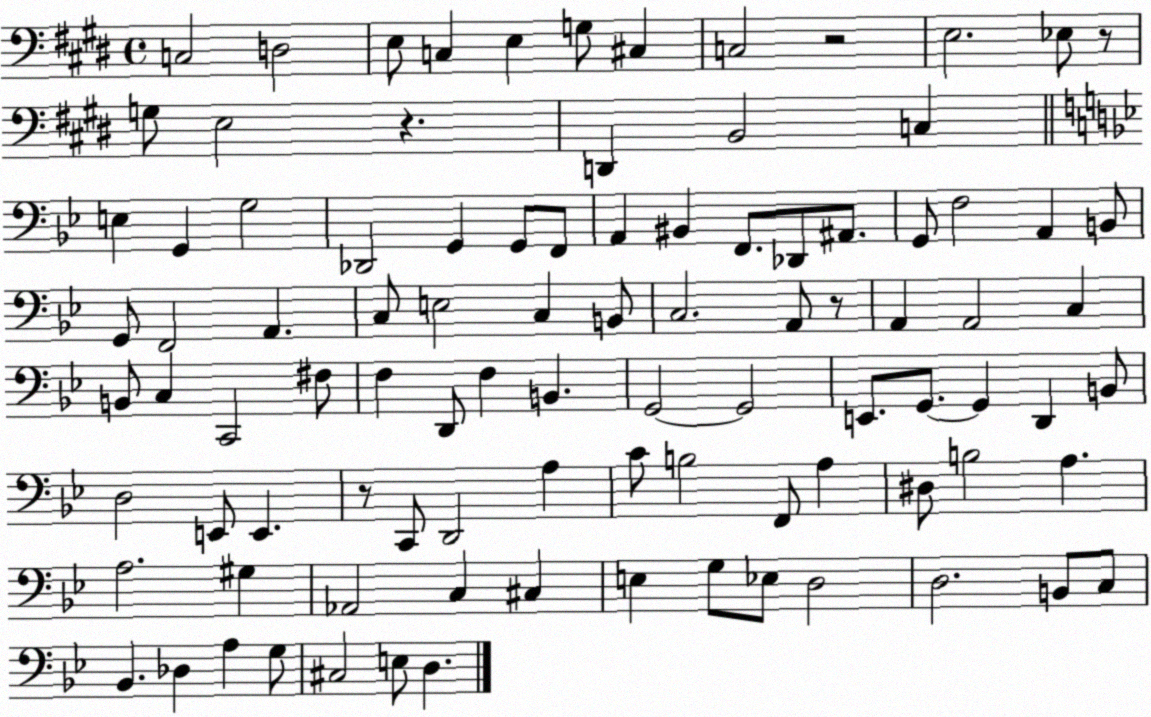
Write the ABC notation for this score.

X:1
T:
M:C
L:1/8
K:E clef=bass
=C,4 =D,4 | E, =C,2 E,2 =G, ^C,2 | =C,4 z4 | E,6 _E, z |
=G, E,4 z3 | =D,,2 B,,4 =C,2 ||
K:Gm clef=bass
=E,2 G,,2 G,4 | _D,,4 G,,2 G,, F,, | A,,2 ^B,,2 F,,3/2 _D,, ^A,,3/2 | G,, F,4 A,,2 =B,, |
G,, F,,4 A,,3 | C, =E,4 C,2 =B,, | C,6 A,, z | A,,2 A,,4 C,2 |
=B,, C,2 C,,4 ^F, | F,2 D,, F,2 =B,,3 | G,,4- G,,4 | =E,,3/2 G,,3/2- G,,2 D,,2 =B,, |
D,4 =E,, =E,,3 | z C,, D,,4 A,2 | C =B,4 F,, A,2 | ^D, =B,4 A,3 |
A,6 ^G,2 | _A,,4 C,2 ^C,2 | =E,2 G, _E, D,4 | D,6 =B,, C, |
B,,3 _D,2 A,2 G, | ^C,4 =E, D,3 |]